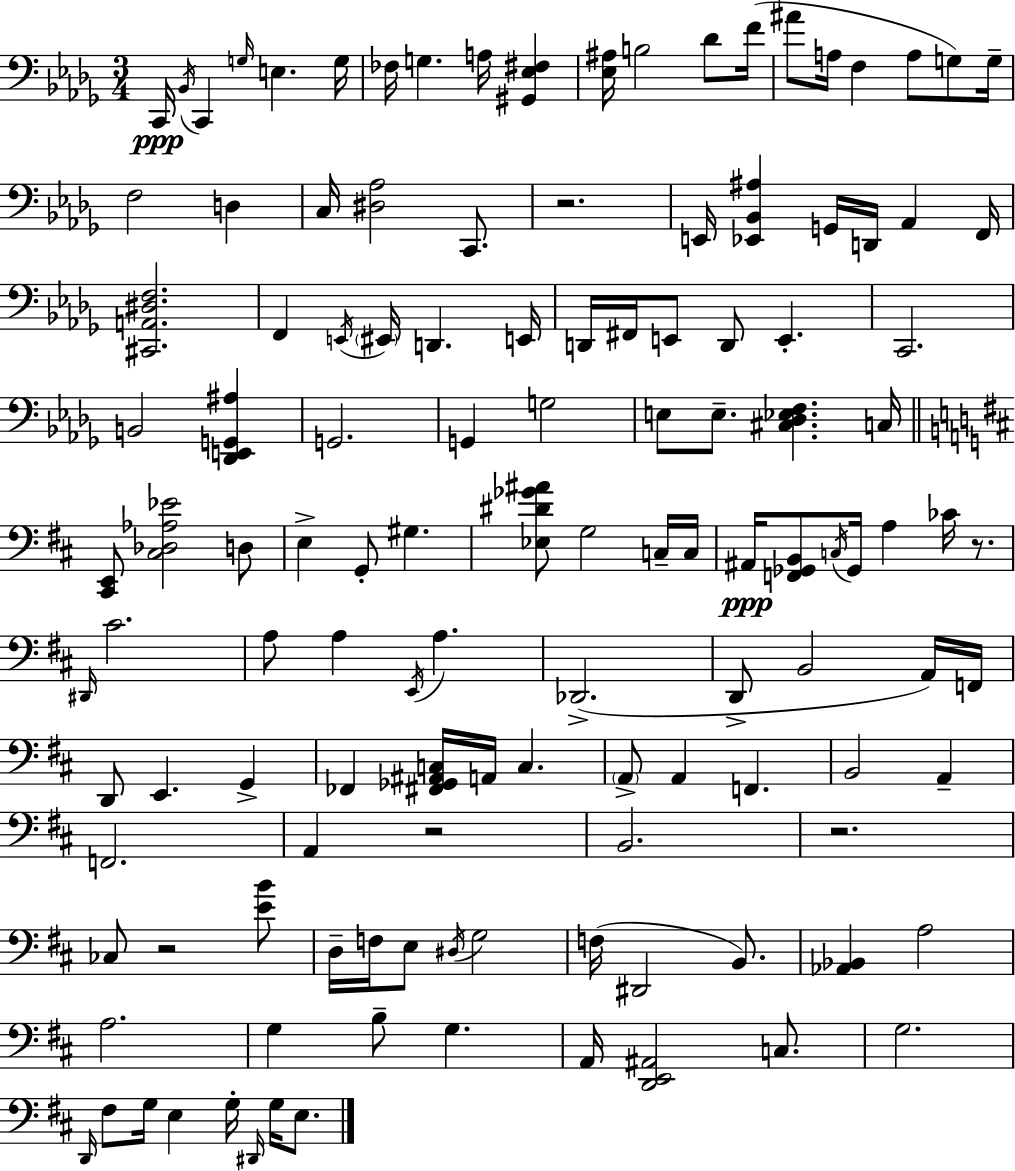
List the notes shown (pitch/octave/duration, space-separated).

C2/s {Bb2/s} C2/q {G3/s} E3/q. G3/s Fb3/s G3/q. A3/s [G#2,Eb3,F#3]/q [Eb3,A#3]/s B3/h Db4/e F4/s A#4/e A3/s F3/q A3/e G3/e G3/s F3/h D3/q C3/s [D#3,Ab3]/h C2/e. R/h. E2/s [Eb2,Bb2,A#3]/q G2/s D2/s Ab2/q F2/s [C#2,A2,D#3,F3]/h. F2/q {E2/s} E#2/s D2/q. E2/s D2/s F#2/s E2/e D2/e E2/q. C2/h. B2/h [Db2,E2,G2,A#3]/q G2/h. G2/q G3/h E3/e E3/e. [C#3,Db3,Eb3,F3]/q. C3/s [C#2,E2]/e [C#3,Db3,Ab3,Eb4]/h D3/e E3/q G2/e G#3/q. [Eb3,D#4,Gb4,A#4]/e G3/h C3/s C3/s A#2/s [F2,Gb2,B2]/e {C3/s} Gb2/s A3/q Cb4/s R/e. {D#2/s} C#4/h. A3/e A3/q {E2/s} A3/q. Db2/h. D2/e B2/h A2/s F2/s D2/e E2/q. G2/q Fb2/q [F#2,Gb2,A#2,C3]/s A2/s C3/q. A2/e A2/q F2/q. B2/h A2/q F2/h. A2/q R/h B2/h. R/h. Cb3/e R/h [E4,B4]/e D3/s F3/s E3/e {D#3/s} G3/h F3/s D#2/h B2/e. [Ab2,Bb2]/q A3/h A3/h. G3/q B3/e G3/q. A2/s [D2,E2,A#2]/h C3/e. G3/h. {D2/s} F#3/e G3/s E3/q G3/s {D#2/s} G3/s E3/e.